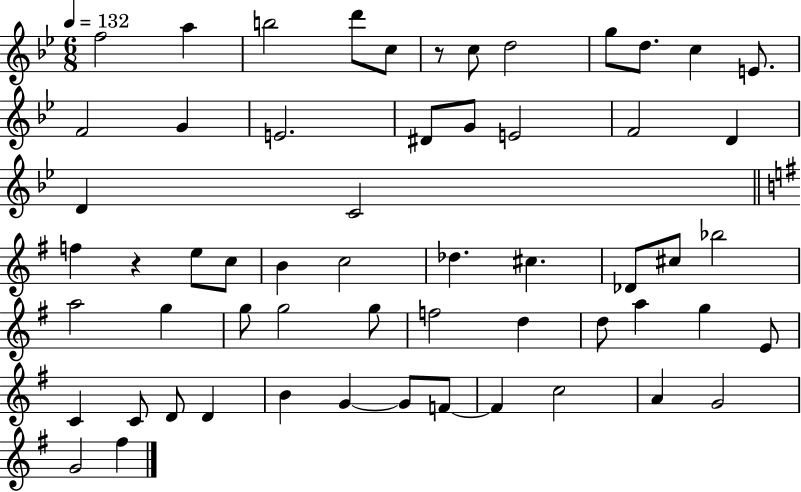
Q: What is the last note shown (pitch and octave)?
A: F#5